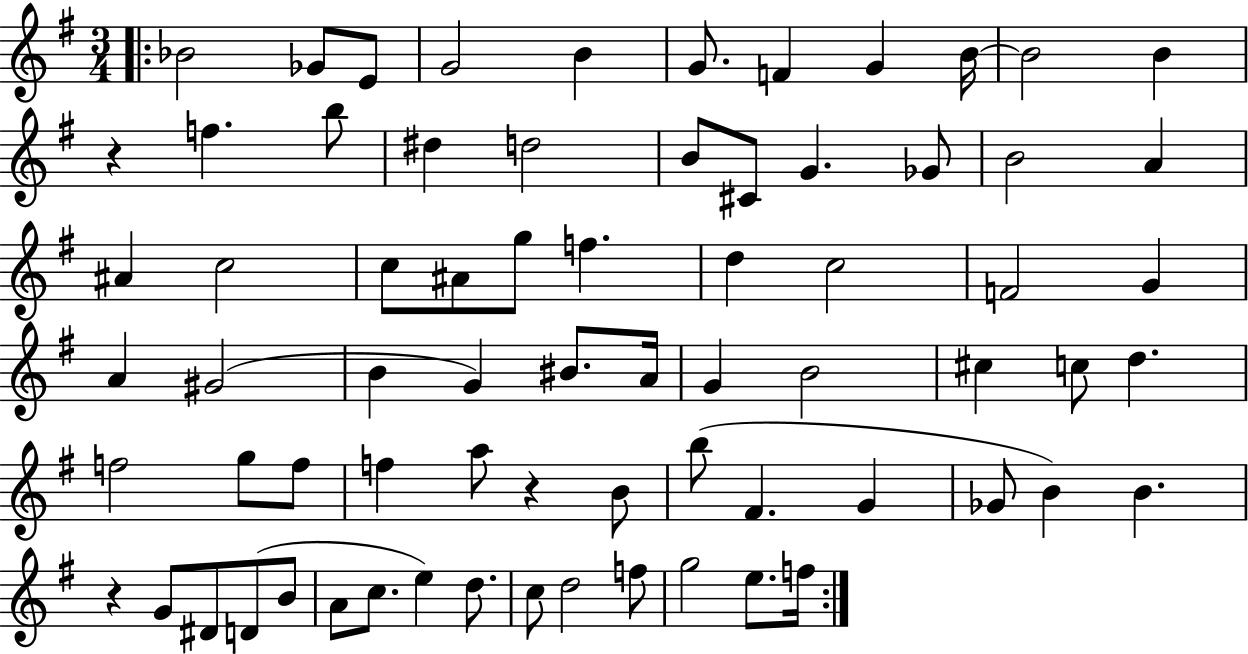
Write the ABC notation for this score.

X:1
T:
M:3/4
L:1/8
K:G
|: _B4 _G E | G4 B2 | G3/2 =F2 G2 B/2- | B4 B2 |
z2 =f3 b | ^d2 =d4 | B ^C G3 _G | B4 A2 |
^A2 c4 | c ^A g =f3 | d2 c4 | =F4 G2 |
A2 (^G4 | B2 G2) ^B3/2 A/2 | G2 B4 | ^c2 =c d3 |
=f4 g =f | =f2 a z2 B | (b F3 G2 | _G B2) B3 |
z2 G ^D (=D B | A c3/2 e2) d3/2 | c d4 =f | g4 e3/2 =f/2 :|